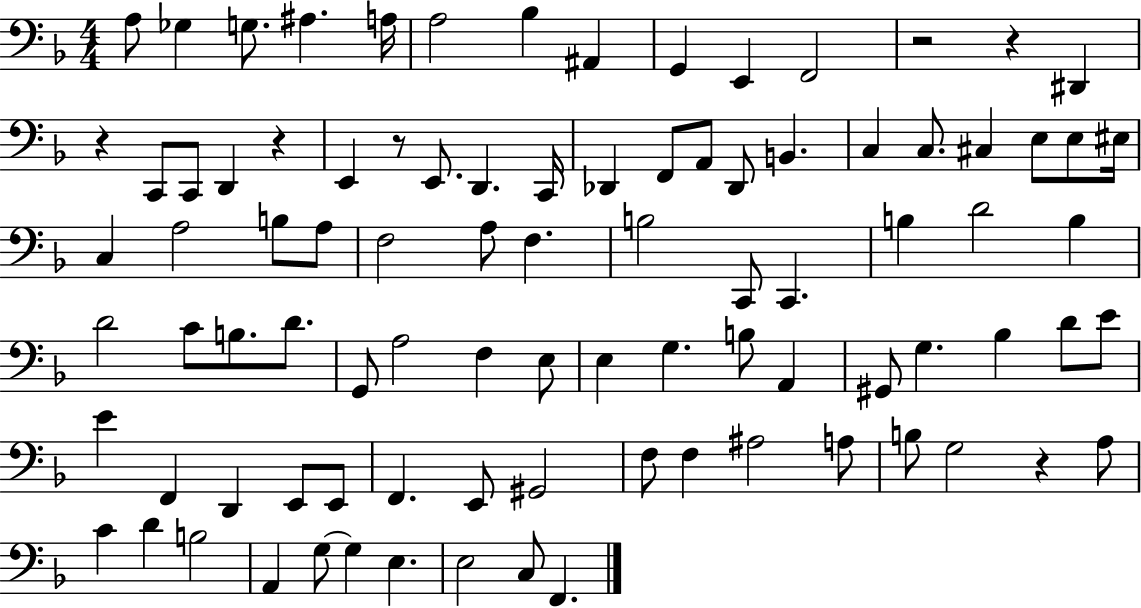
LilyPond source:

{
  \clef bass
  \numericTimeSignature
  \time 4/4
  \key f \major
  a8 ges4 g8. ais4. a16 | a2 bes4 ais,4 | g,4 e,4 f,2 | r2 r4 dis,4 | \break r4 c,8 c,8 d,4 r4 | e,4 r8 e,8. d,4. c,16 | des,4 f,8 a,8 des,8 b,4. | c4 c8. cis4 e8 e8 eis16 | \break c4 a2 b8 a8 | f2 a8 f4. | b2 c,8 c,4. | b4 d'2 b4 | \break d'2 c'8 b8. d'8. | g,8 a2 f4 e8 | e4 g4. b8 a,4 | gis,8 g4. bes4 d'8 e'8 | \break e'4 f,4 d,4 e,8 e,8 | f,4. e,8 gis,2 | f8 f4 ais2 a8 | b8 g2 r4 a8 | \break c'4 d'4 b2 | a,4 g8~ g4 e4. | e2 c8 f,4. | \bar "|."
}